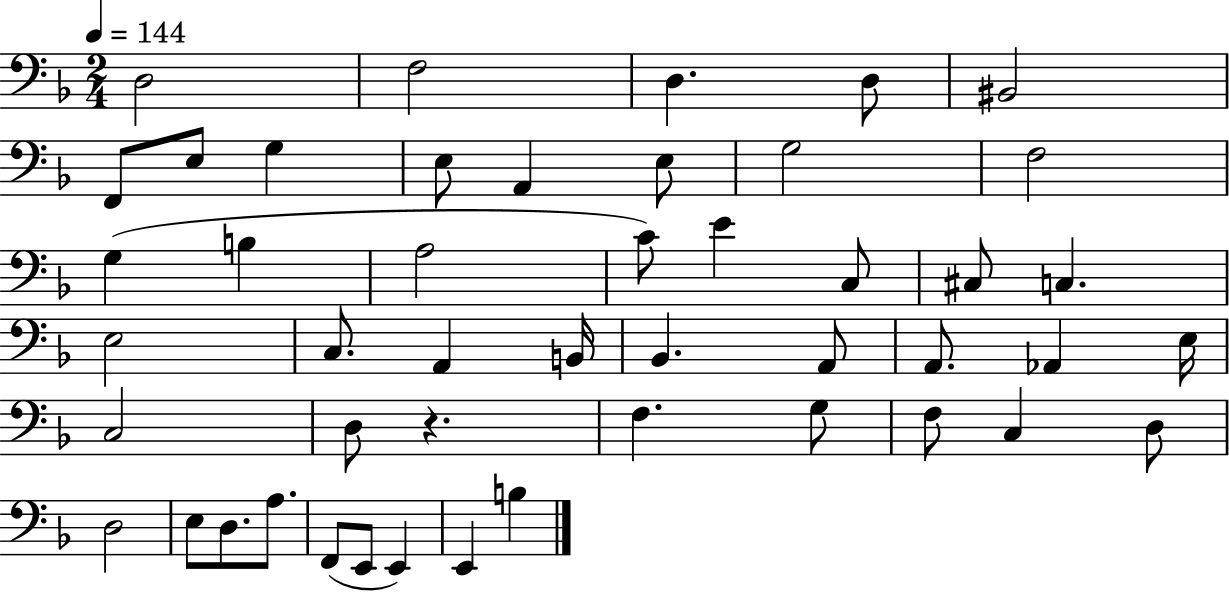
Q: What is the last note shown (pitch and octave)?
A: B3